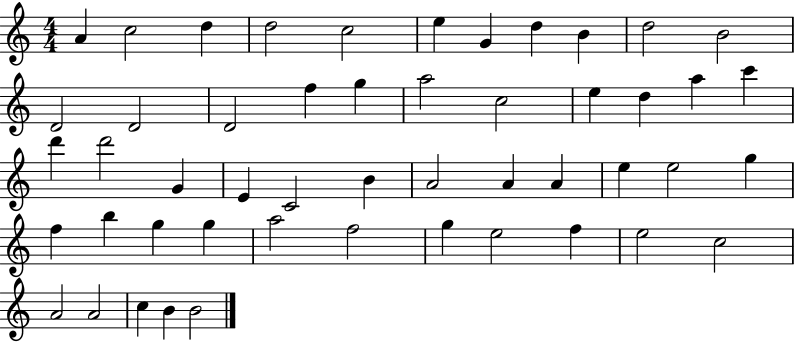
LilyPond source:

{
  \clef treble
  \numericTimeSignature
  \time 4/4
  \key c \major
  a'4 c''2 d''4 | d''2 c''2 | e''4 g'4 d''4 b'4 | d''2 b'2 | \break d'2 d'2 | d'2 f''4 g''4 | a''2 c''2 | e''4 d''4 a''4 c'''4 | \break d'''4 d'''2 g'4 | e'4 c'2 b'4 | a'2 a'4 a'4 | e''4 e''2 g''4 | \break f''4 b''4 g''4 g''4 | a''2 f''2 | g''4 e''2 f''4 | e''2 c''2 | \break a'2 a'2 | c''4 b'4 b'2 | \bar "|."
}